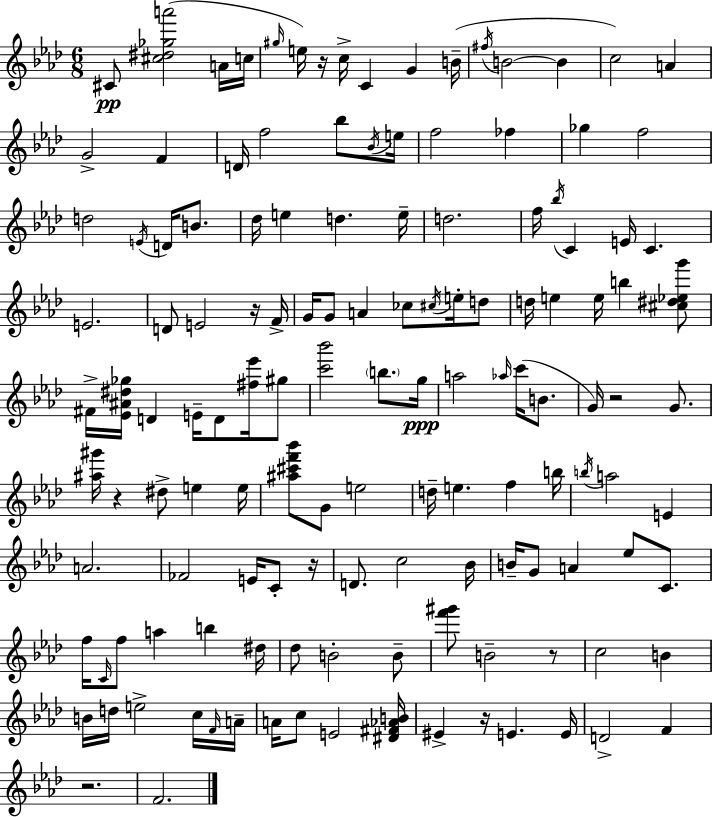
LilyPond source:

{
  \clef treble
  \numericTimeSignature
  \time 6/8
  \key f \minor
  cis'8\pp <cis'' dis'' ges'' a'''>2( a'16 c''16 | \grace { gis''16 } e''16) r16 c''16-> c'4 g'4 b'16--( | \acciaccatura { fis''16 } b'2~ b'4 | c''2) a'4 | \break g'2-> f'4 | d'16 f''2 bes''8 \acciaccatura { bes'16 } e''16 | f''2 fes''4 | ges''4 f''2 | \break d''2 \acciaccatura { e'16 } d'16 b'8. | des''16 e''4 d''4. e''16-- | d''2. | f''16 \acciaccatura { bes''16 } c'4 e'16 c'4. | \break e'2. | d'8 e'2 r16 f'16-> | g'16 g'8 a'4 ces''8 \acciaccatura { cis''16 } e''16-. d''8 | d''16 e''4 e''16 b''4 <cis'' dis'' ees'' g'''>8 | \break fis'16-> <ees' ais' dis'' ges''>16 d'4 e'16-- d'8 <fis'' ees'''>16 gis''8 | <c''' bes'''>2 \parenthesize b''8. g''16\ppp | a''2 \grace { aes''16 } c'''16( b'8. | g'16) r2 g'8. | \break <ais'' gis'''>16 r4 dis''8-> e''4 e''16 | <ais'' cis''' f''' bes'''>8 g'8 e''2 | d''16-- e''4. f''4 b''16 | \acciaccatura { b''16 } a''2 e'4 | \break a'2. | fes'2 e'16 c'8-. r16 | d'8. c''2 bes'16 | b'16-- g'8 a'4 ees''8 c'8. | \break f''16 \grace { c'16 } f''8 a''4 b''4 dis''16 | des''8 b'2-. b'8-- | <f''' gis'''>8 b'2-- r8 | c''2 b'4 | \break b'16 d''16 e''2-> c''16 \grace { f'16 } a'16-- | a'16 c''8 e'2 <dis' fis' aes' b'>16 | eis'4-> r16 e'4. e'16 | d'2-> f'4 | \break r2. | f'2. | \bar "|."
}